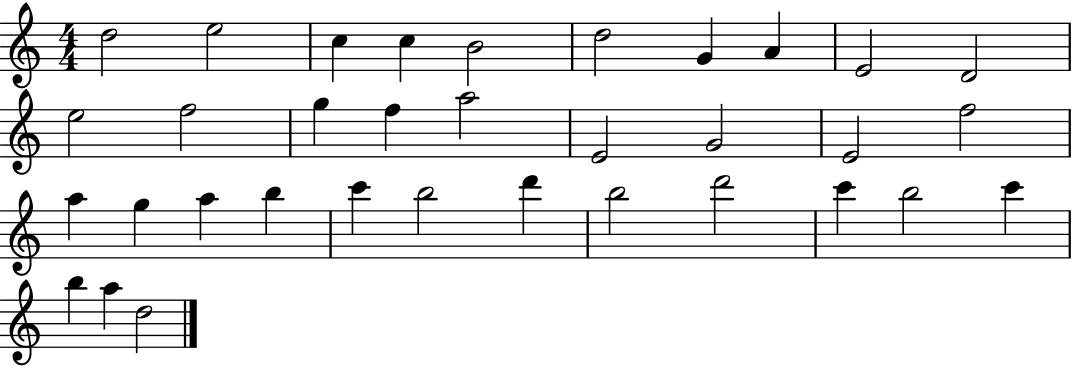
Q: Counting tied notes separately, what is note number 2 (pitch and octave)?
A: E5